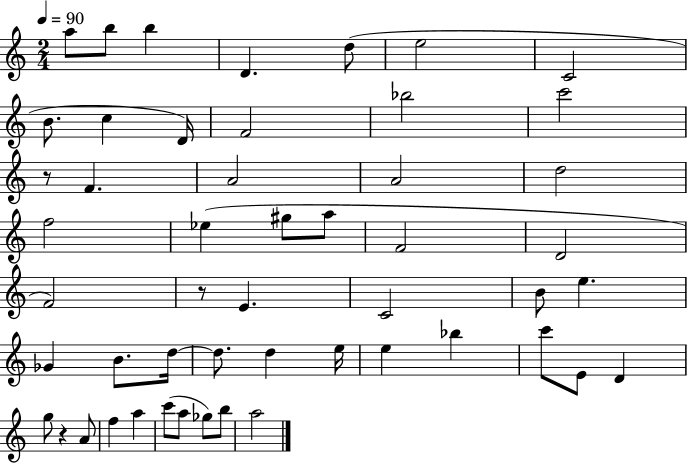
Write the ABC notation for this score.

X:1
T:
M:2/4
L:1/8
Q:1/4=90
K:C
a b b2 | D3 (d | e4 | C4 |
B3/2 c2 D/2) | F4 | _b4 | c'4 |
z F3 | A4 | A4 | d4 |
f4 | (_e2 ^g a | F4 | D4 |
F4) | z E3 | C4 | B e3 |
_G2 B3/2 d/2- | d3/2 d2 e/2 | e2 _b2 | c' E D2 |
g z2 A | f2 a2 | (c' a _g) b | a4 |]